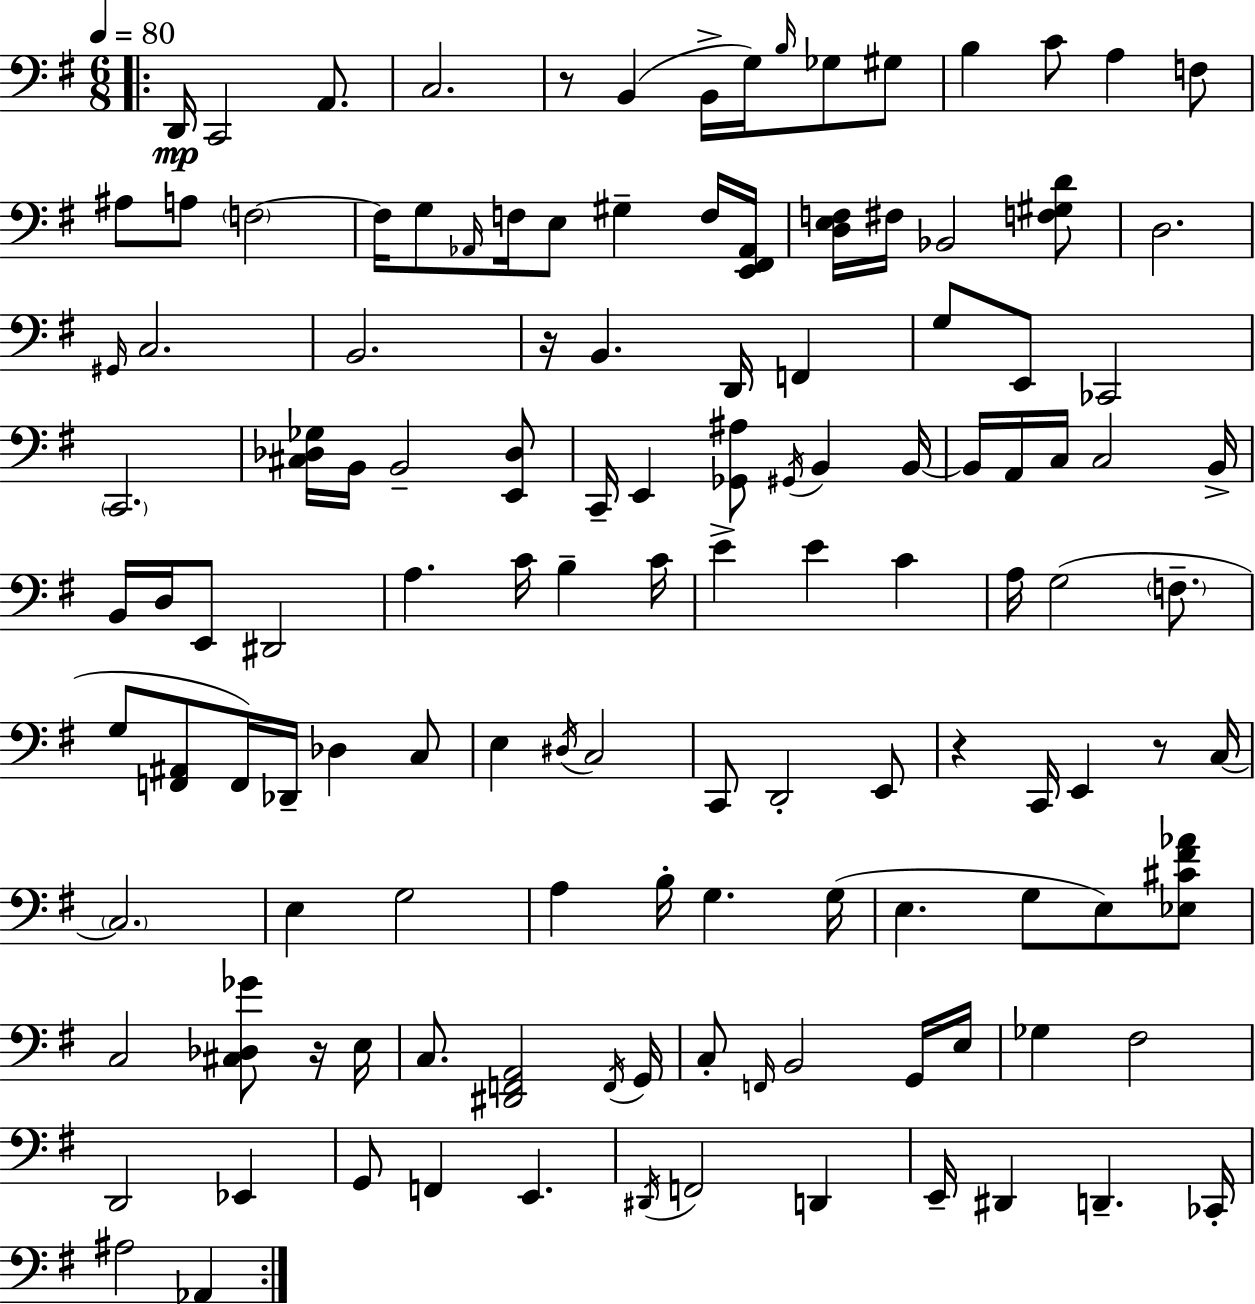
X:1
T:
M:6/8
L:1/8
Q:1/4=80
K:Em clef=bass
|: !mp!D,,/2 C,,4 A,,3/2 | C,6 | z (B,,2 !accent!B,,/2 G,/2) {B,/2} _G, ^G, | B,2 C A,2 =F, |
^A, =A, =F,4- | =F,/2 G, {_A,,/2} =F,/2 E, !tenuto!^G,2 =F,/2 [E,,^F,,_A,,]/2 | [D,E,=F,]/2 ^F,/2 _B,,4 [=F,^G,D] | D,6 |
{^G,,/2} C,6 | B,,6 | z/2 B,,3 D,,/2 =F,,2 | G, E,, _C,,4 |
C,,6 | [^C,_D,_G,]/2 B,,/2 !tenuto!B,,4 [E,,_D,] | !tenuto!C,,/2 E,,2 [_G,,^A,] {/^G,,/2} B,,2 B,,/2- | B,,/2 A,,/2 C,/2 C,4 !accent!B,,/2 |
B,,/2 D,/2 E,, ^D,,4 | A,3 C/2 !tenuto!B,2 C/2 | !accent!E2 E2 C2 | A,/2 (G,4 !tenuto!=F,3/2 |
G, [=F,,^A,,] =F,,/2) !tenuto!_D,,/2 _D,2 C, | E,2 {/^D,/2} C,4 | C,, .D,,4 E,, | z2 C,,/2 E,,2 z C,/2- |
C,6 | E,2 G,4 | A,2 .B,/2 G,3 (G,/2 | E,3 G, E,) [_E,^CF_A] |
C,4 [^C,_D,_G] z/2 E,/2 | C,3/2 [^D,,=F,,A,,]4 {/=F,,/2} G,,/2 | .C, {=F,,/2} B,,4 G,,/2 E,/2 | _G,2 F,4 |
D,,4 _E,,2 | G,, =F,,2 E,,3 | {/^D,,/2} =F,,4 =D,,2 | !tenuto!E,,/2 ^D,,2 !tenuto!=D,,3 ._C,,/2 |
^A,4 _A,,2 :|